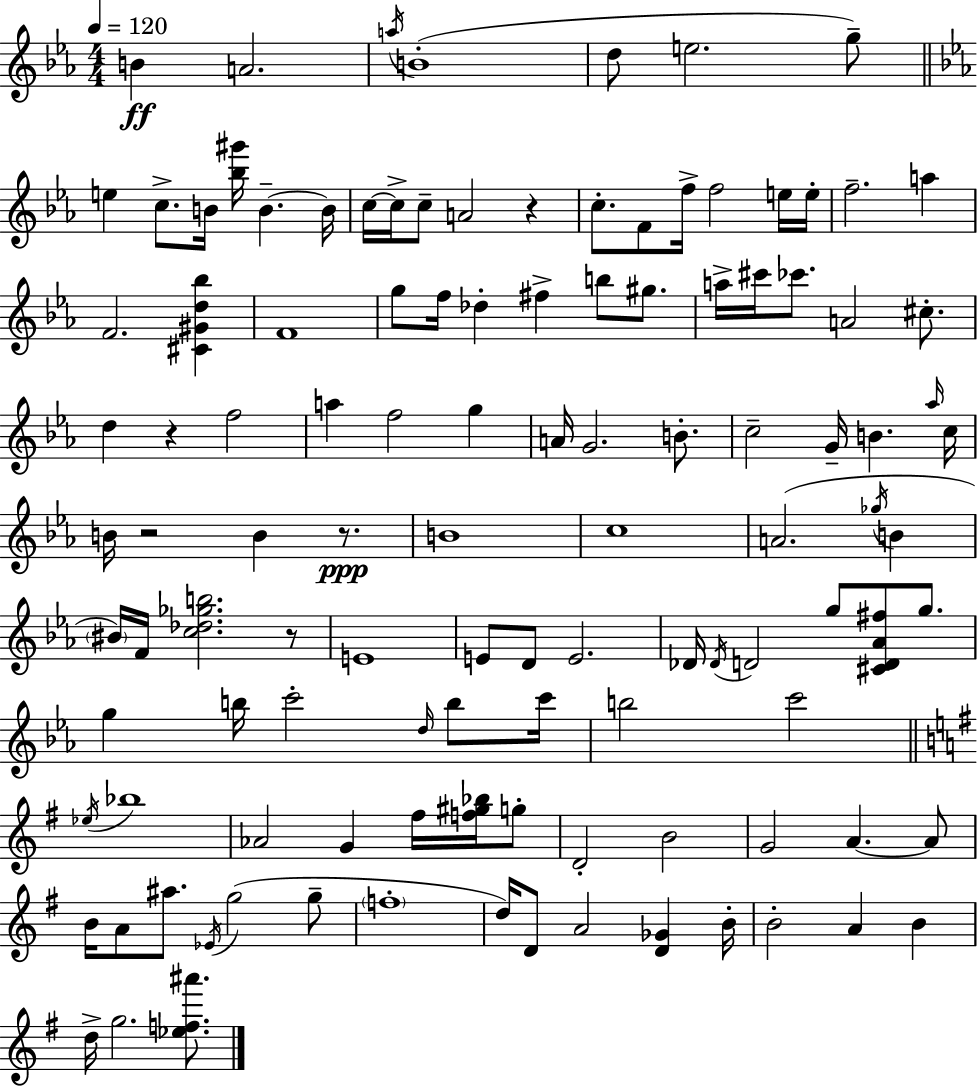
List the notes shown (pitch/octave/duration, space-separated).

B4/q A4/h. {A5/s} B4/w D5/e E5/h. G5/e E5/q C5/e. B4/s [Bb5,G#6]/s B4/q. B4/s C5/s C5/s C5/e A4/h R/q C5/e. F4/e F5/s F5/h E5/s E5/s F5/h. A5/q F4/h. [C#4,G#4,D5,Bb5]/q F4/w G5/e F5/s Db5/q F#5/q B5/e G#5/e. A5/s C#6/s Cb6/e. A4/h C#5/e. D5/q R/q F5/h A5/q F5/h G5/q A4/s G4/h. B4/e. C5/h G4/s B4/q. {Ab5/s} C5/s B4/s R/h B4/q R/e. B4/w C5/w A4/h. {Gb5/s} B4/q B#4/s F4/s [C5,Db5,Gb5,B5]/h. R/e E4/w E4/e D4/e E4/h. Db4/s {Db4/s} D4/h G5/e [C#4,D4,Ab4,F#5]/e G5/e. G5/q B5/s C6/h {D5/s} B5/e C6/s B5/h C6/h {Eb5/s} Bb5/w Ab4/h G4/q F#5/s [F5,G#5,Bb5]/s G5/e D4/h B4/h G4/h A4/q. A4/e B4/s A4/e A#5/e. {Eb4/s} G5/h G5/e F5/w D5/s D4/e A4/h [D4,Gb4]/q B4/s B4/h A4/q B4/q D5/s G5/h. [Eb5,F5,A#6]/e.